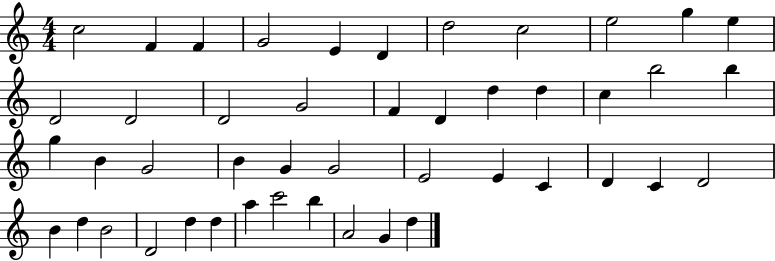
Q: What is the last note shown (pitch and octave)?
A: D5